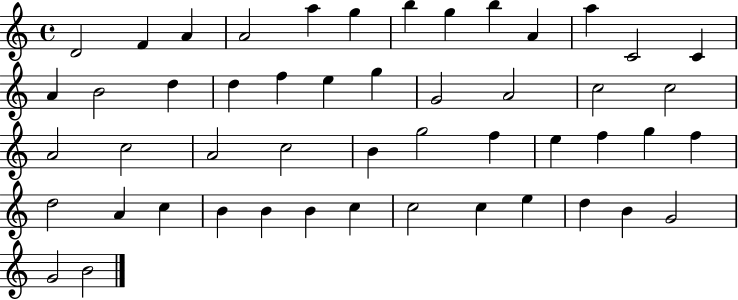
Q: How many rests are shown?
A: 0